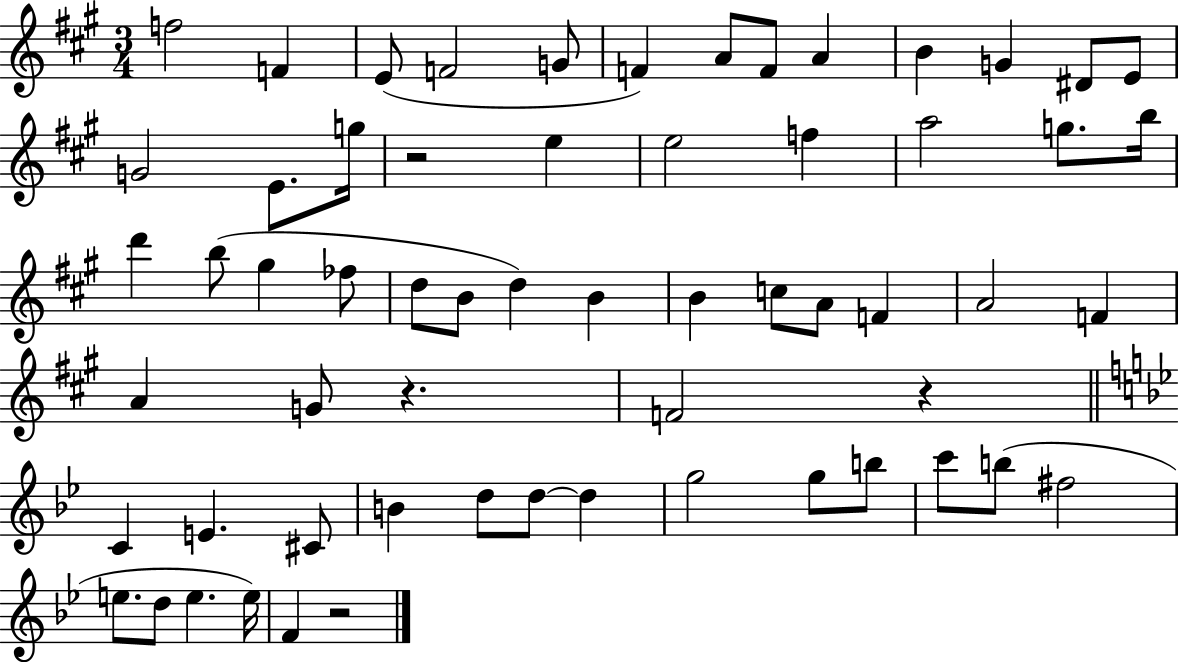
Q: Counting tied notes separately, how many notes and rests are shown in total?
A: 61